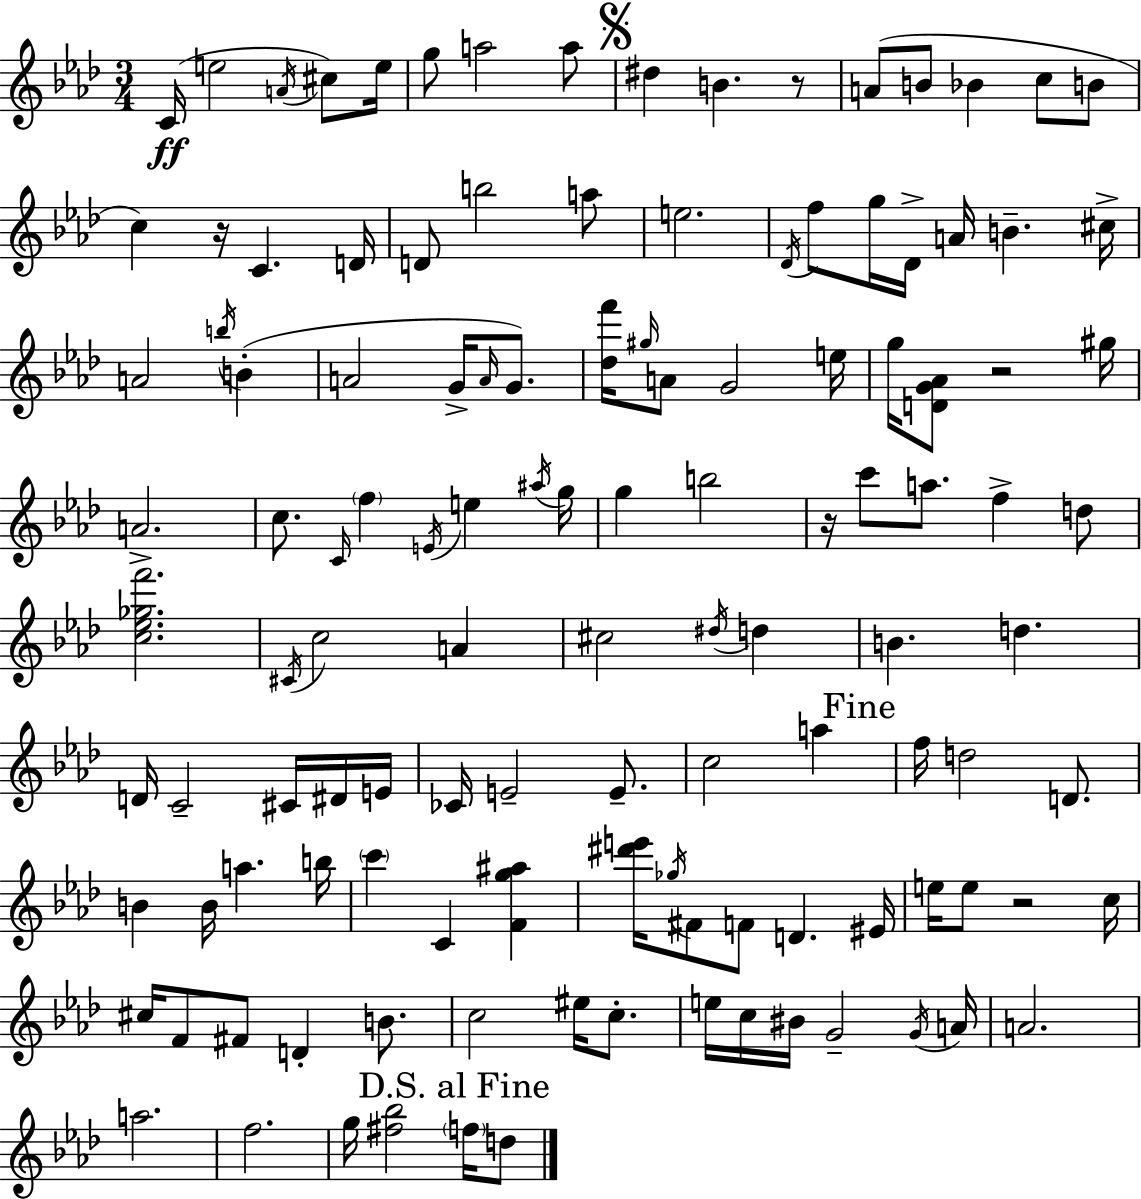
C4/s E5/h {A4/s} C#5/e E5/s G5/e A5/h A5/e D#5/q B4/q. R/e A4/e B4/e Bb4/q C5/e B4/e C5/q R/s C4/q. D4/s D4/e B5/h A5/e E5/h. {Db4/s} F5/e G5/s Db4/s A4/s B4/q. C#5/s A4/h {B5/s} B4/q A4/h G4/s {A4/s} G4/e. [Db5,F6]/s {G#5/s} A4/e G4/h E5/s G5/s [D4,G4,Ab4]/e R/h G#5/s A4/h. C5/e. {C4/s} F5/q {E4/s} E5/q {A#5/s} G5/s G5/q B5/h R/s C6/e A5/e. F5/q D5/e [C5,Eb5,Gb5,F6]/h. {C#4/s} C5/h A4/q C#5/h {D#5/s} D5/q B4/q. D5/q. D4/s C4/h C#4/s D#4/s E4/s Cb4/s E4/h E4/e. C5/h A5/q F5/s D5/h D4/e. B4/q B4/s A5/q. B5/s C6/q C4/q [F4,G5,A#5]/q [D#6,E6]/s {Gb5/s} F#4/e F4/e D4/q. E#4/s E5/s E5/e R/h C5/s C#5/s F4/e F#4/e D4/q B4/e. C5/h E#5/s C5/e. E5/s C5/s B#4/s G4/h {G4/s} A4/s A4/h. A5/h. F5/h. G5/s [F#5,Bb5]/h F5/s D5/e